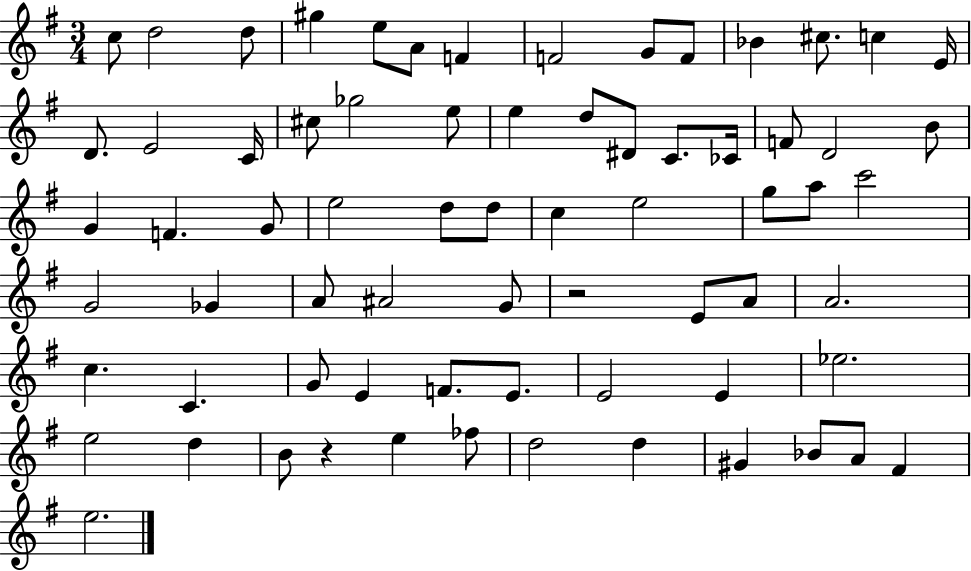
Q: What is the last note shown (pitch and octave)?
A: E5